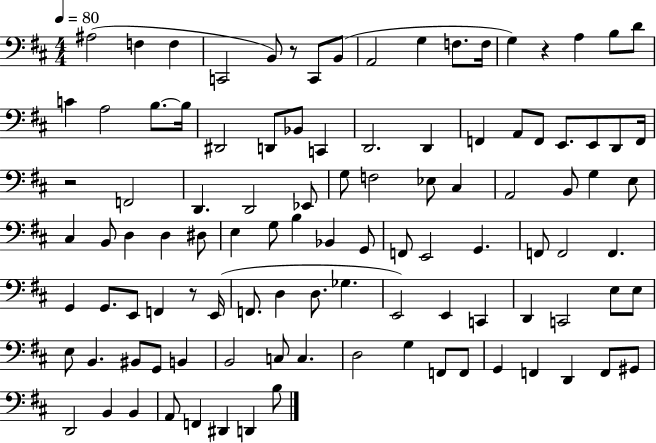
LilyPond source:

{
  \clef bass
  \numericTimeSignature
  \time 4/4
  \key d \major
  \tempo 4 = 80
  ais2( f4 f4 | c,2 b,8) r8 c,8 b,8( | a,2 g4 f8. f16 | g4) r4 a4 b8 d'8 | \break c'4 a2 b8.~ b16 | dis,2 d,8 bes,8 c,4 | d,2. d,4 | f,4 a,8 f,8 e,8. e,8 d,8 f,16 | \break r2 f,2 | d,4. d,2 ees,8 | g8 f2 ees8 cis4 | a,2 b,8 g4 e8 | \break cis4 b,8 d4 d4 dis8 | e4 g8 b4 bes,4 g,8 | f,8 e,2 g,4. | f,8 f,2 f,4. | \break g,4 g,8. e,8 f,4 r8 e,16( | f,8. d4 d8. ges4. | e,2) e,4 c,4 | d,4 c,2 e8 e8 | \break e8 b,4. bis,8 g,8 b,4 | b,2 c8 c4. | d2 g4 f,8 f,8 | g,4 f,4 d,4 f,8 gis,8 | \break d,2 b,4 b,4 | a,8 f,4 dis,4 d,4 b8 | \bar "|."
}